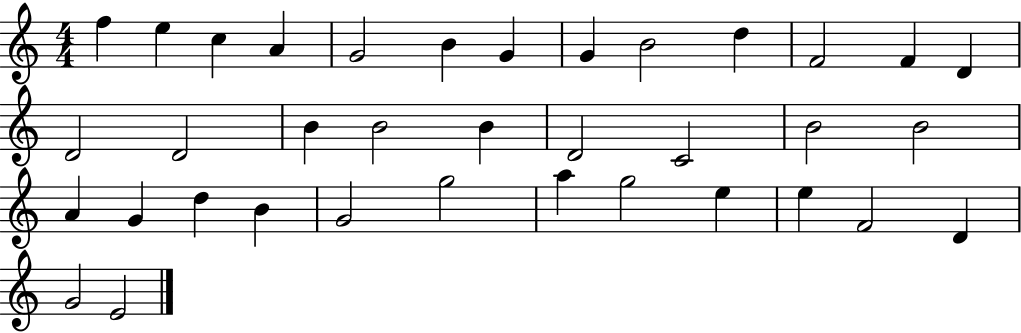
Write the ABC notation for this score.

X:1
T:
M:4/4
L:1/8
K:C
f2 e2 c2 A2 | G4 B2 G2 | G2 B4 d2 | F4 F2 D2 |
D4 D4 | B2 B4 B2 | D4 C4 | B4 B4 |
A2 G2 d2 B2 | G4 g4 | a2 g4 e2 | e2 F4 D2 |
G4 E4 |]